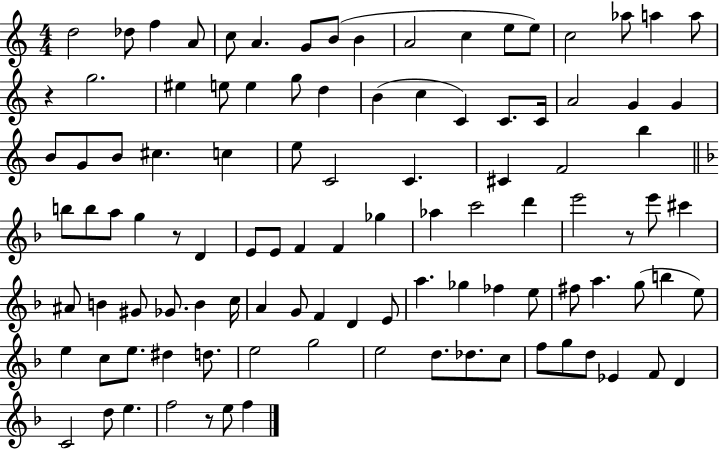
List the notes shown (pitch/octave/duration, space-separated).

D5/h Db5/e F5/q A4/e C5/e A4/q. G4/e B4/e B4/q A4/h C5/q E5/e E5/e C5/h Ab5/e A5/q A5/e R/q G5/h. E#5/q E5/e E5/q G5/e D5/q B4/q C5/q C4/q C4/e. C4/s A4/h G4/q G4/q B4/e G4/e B4/e C#5/q. C5/q E5/e C4/h C4/q. C#4/q F4/h B5/q B5/e B5/e A5/e G5/q R/e D4/q E4/e E4/e F4/q F4/q Gb5/q Ab5/q C6/h D6/q E6/h R/e E6/e C#6/q A#4/e B4/q G#4/e Gb4/e. B4/q C5/s A4/q G4/e F4/q D4/q E4/e A5/q. Gb5/q Fb5/q E5/e F#5/e A5/q. G5/e B5/q E5/e E5/q C5/e E5/e. D#5/q D5/e. E5/h G5/h E5/h D5/e. Db5/e. C5/e F5/e G5/e D5/e Eb4/q F4/e D4/q C4/h D5/e E5/q. F5/h R/e E5/e F5/q